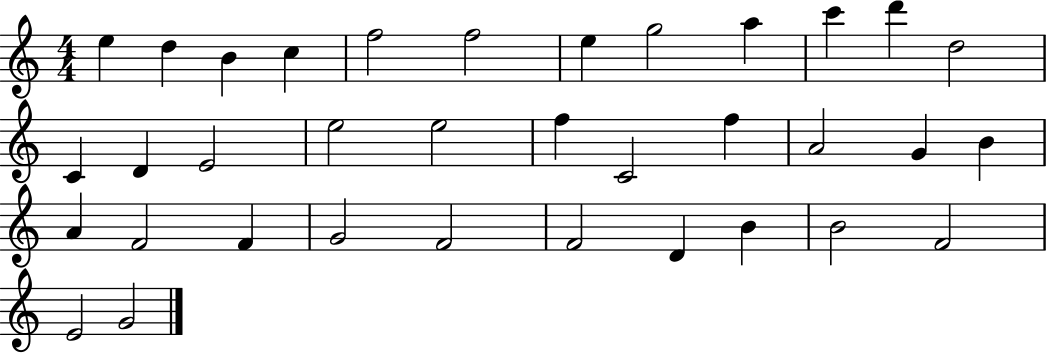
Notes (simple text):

E5/q D5/q B4/q C5/q F5/h F5/h E5/q G5/h A5/q C6/q D6/q D5/h C4/q D4/q E4/h E5/h E5/h F5/q C4/h F5/q A4/h G4/q B4/q A4/q F4/h F4/q G4/h F4/h F4/h D4/q B4/q B4/h F4/h E4/h G4/h